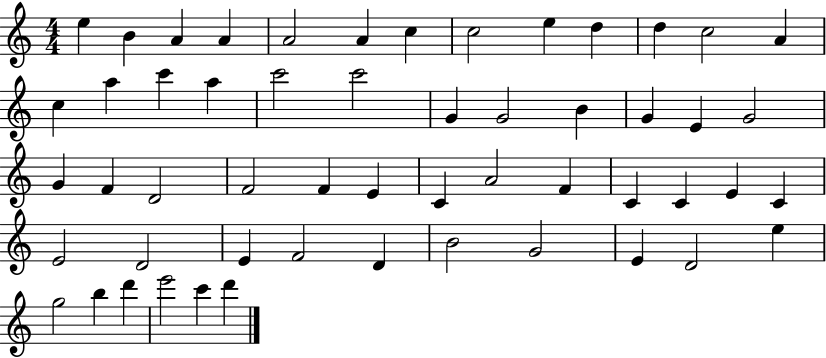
X:1
T:
M:4/4
L:1/8
K:C
e2 B2 A2 A2 | A4 A2 c2 | c4 e2 d2 | d2 c4 A2 |
c2 a2 c'2 a2 | c'4 c'4 | G2 G4 B2 | G2 E2 G4 |
G2 F2 D4 | F4 F2 E2 | C2 A4 F2 | C2 C2 E2 C2 |
E4 D4 | E2 F4 D2 | B4 G4 | E2 D4 e2 |
g4 b2 d'2 | e'4 c'2 d'2 |]